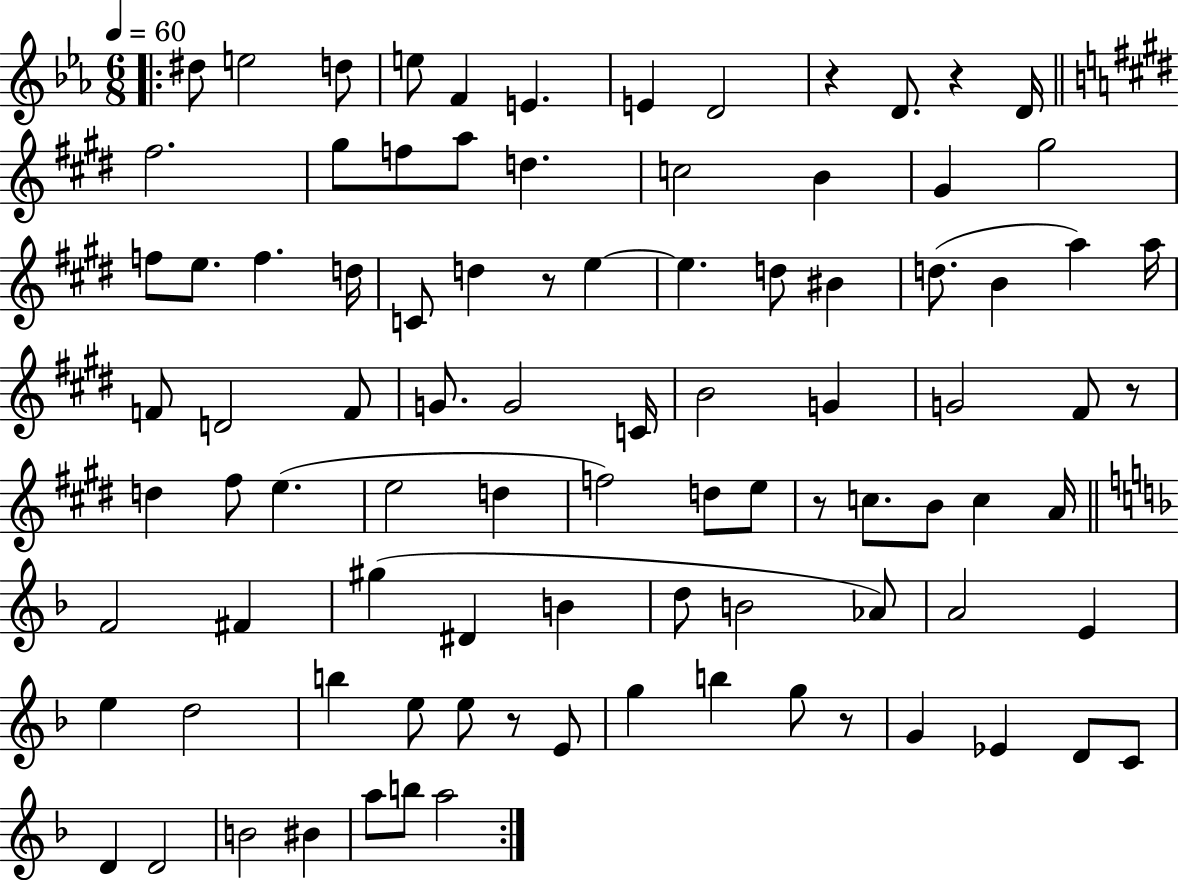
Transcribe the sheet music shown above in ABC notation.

X:1
T:
M:6/8
L:1/8
Q:1/4=60
K:Eb
|: ^d =e4 =d | =e F2 =E3 | =E2 D4 | z2 D3/2 z2 D/2 ||
K:E
f6 | g =f a =d3 | =c4 B2 | G2 g4 |
=f e3/2 =f3 =d/2 | =C =d2 z e2- | e3 =d ^B2 | (=d3/2 B2 a2) a/2 |
=F =D4 =F | =G3/2 =G4 =C/2 | B4 =G2 | =G4 F z |
=d2 f (e3 | e4 =d2 | =f4) =d e | z =c3/2 B =c2 A/2 ||
K:Dm
F4 ^F2 | (^g2 ^D2 =B2 | d =B4 _A) | A4 E2 |
e2 d4 | =b2 e e z E | g2 =b2 g z | G2 _E2 D C |
D2 D4 | =B4 ^B2 | a =b a4 :|